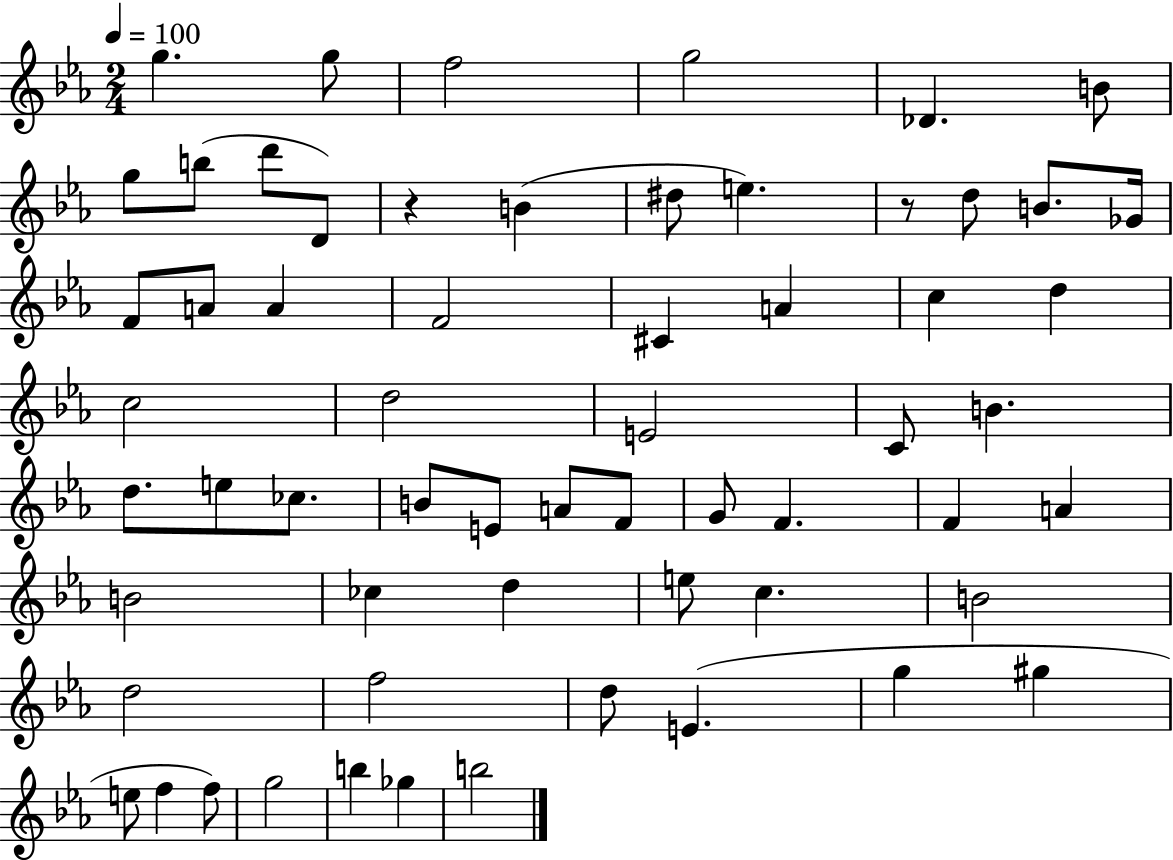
X:1
T:
M:2/4
L:1/8
Q:1/4=100
K:Eb
g3 g | f4 | g4 | _D3 =B |
g (=b d' D) | z2 (=B2 | ^d =e3) | z d =B3/2 _G/2 |
F =A =A2 | F4 | ^C2 =A2 | c2 d2 |
c4 | d4 | =E4 | C =B3 |
d3/2 =e _c3/2 | =B =E =A F | G F3 | F2 =A2 |
=B4 | _c2 d2 | =e c3 | =B4 |
d4 | f4 | d (=E3 | g2 ^g2 |
=e f2 f) | g4 | =b2 _g2 | =b4 |]